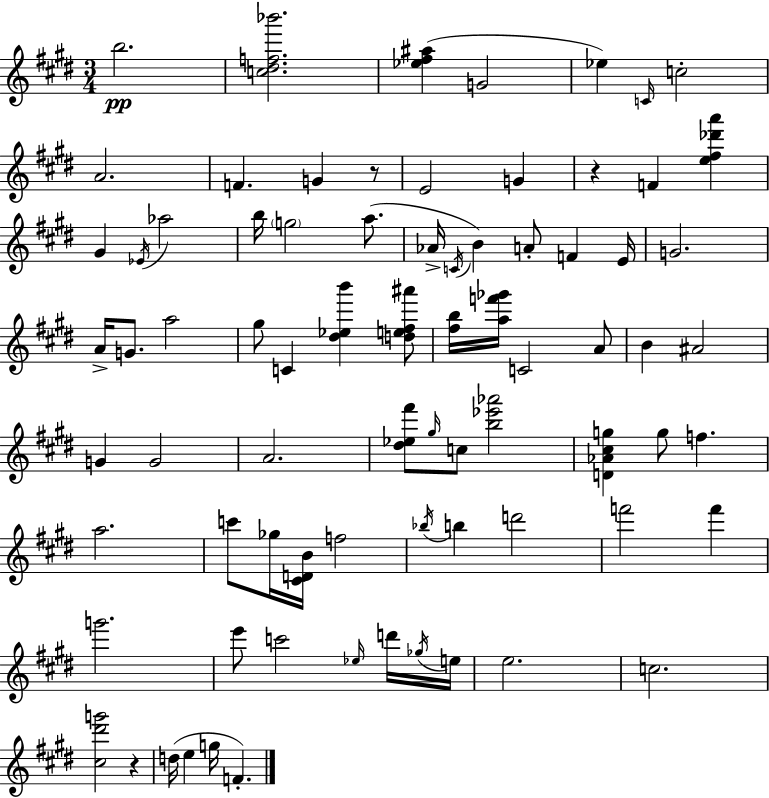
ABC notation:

X:1
T:
M:3/4
L:1/8
K:E
!pp!b6 | [=cd=f_b']6 | ([_ef^a]2 =G4 | _e2) {=C/2} .=c4 |
A6 | =F3 =G2 z | E4 =G2 | z2 =F2 [e^f_d'a']2 |
G2 {/_E/2} _a4 | b/2 =g4 (a3/2 | !accent!_A/2 {/=C/2} B2) .=A =F2 E/2 | =G6 |
!accent!A/2 =G3/2 a4 | g =C2 [d_eb']2 [=d=ef^a'] | [fb]/2 [a=f'_g']/2 =C4 A | B2 ^A4 |
=G2 =G4 | A6 | [d_ef'] {g/2} =c [b_e'_a']4 | [=D_Ac=g]2 =g =f3 |
a6 | =c' _g/2 [^C=DB]/2 =f4 | {/_b/2} =b2 =d'4 | =f'4 =f'2 |
=g'6 | e' =c'4 {_e/2} =d'/2 {/_g/2} =e/2 | e6 | =c6 |
[cd'=g']4 z2 | (=d/2 e2 =g/2 .=F3) |]